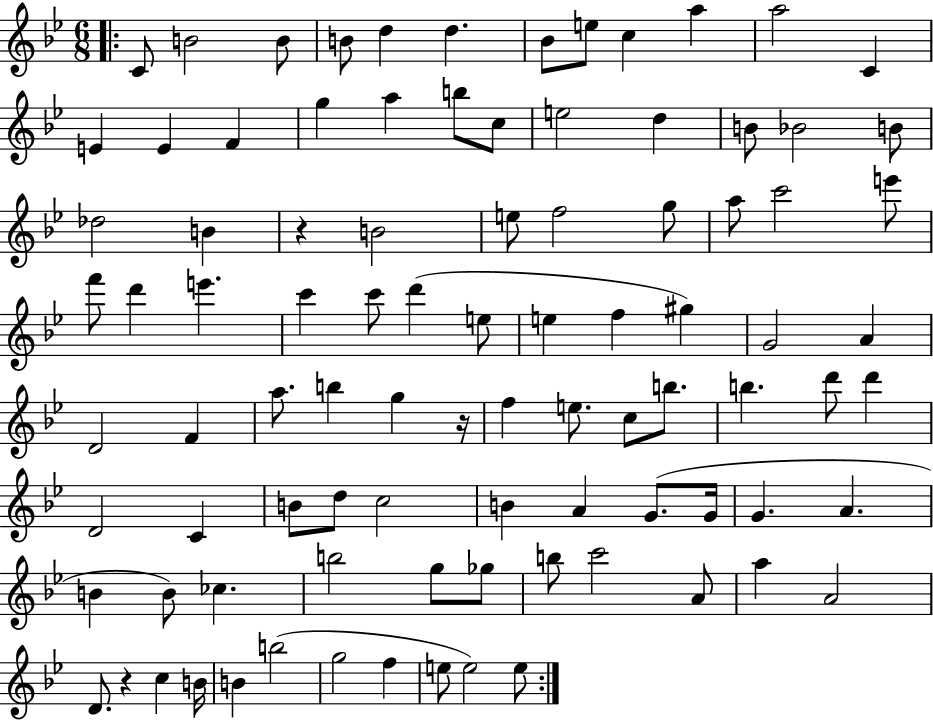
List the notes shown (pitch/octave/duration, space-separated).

C4/e B4/h B4/e B4/e D5/q D5/q. Bb4/e E5/e C5/q A5/q A5/h C4/q E4/q E4/q F4/q G5/q A5/q B5/e C5/e E5/h D5/q B4/e Bb4/h B4/e Db5/h B4/q R/q B4/h E5/e F5/h G5/e A5/e C6/h E6/e F6/e D6/q E6/q. C6/q C6/e D6/q E5/e E5/q F5/q G#5/q G4/h A4/q D4/h F4/q A5/e. B5/q G5/q R/s F5/q E5/e. C5/e B5/e. B5/q. D6/e D6/q D4/h C4/q B4/e D5/e C5/h B4/q A4/q G4/e. G4/s G4/q. A4/q. B4/q B4/e Cb5/q. B5/h G5/e Gb5/e B5/e C6/h A4/e A5/q A4/h D4/e. R/q C5/q B4/s B4/q B5/h G5/h F5/q E5/e E5/h E5/e